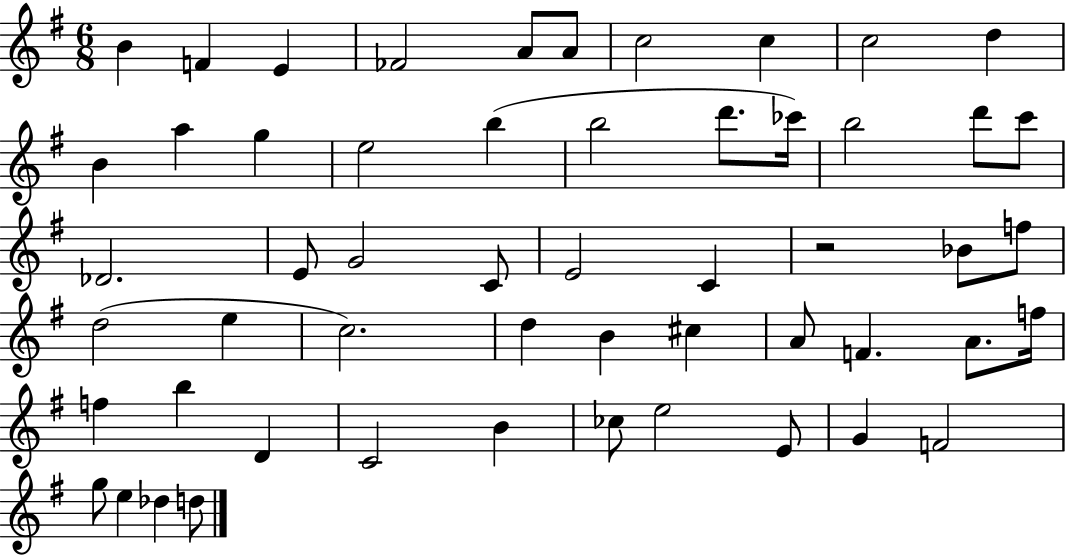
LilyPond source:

{
  \clef treble
  \numericTimeSignature
  \time 6/8
  \key g \major
  b'4 f'4 e'4 | fes'2 a'8 a'8 | c''2 c''4 | c''2 d''4 | \break b'4 a''4 g''4 | e''2 b''4( | b''2 d'''8. ces'''16) | b''2 d'''8 c'''8 | \break des'2. | e'8 g'2 c'8 | e'2 c'4 | r2 bes'8 f''8 | \break d''2( e''4 | c''2.) | d''4 b'4 cis''4 | a'8 f'4. a'8. f''16 | \break f''4 b''4 d'4 | c'2 b'4 | ces''8 e''2 e'8 | g'4 f'2 | \break g''8 e''4 des''4 d''8 | \bar "|."
}